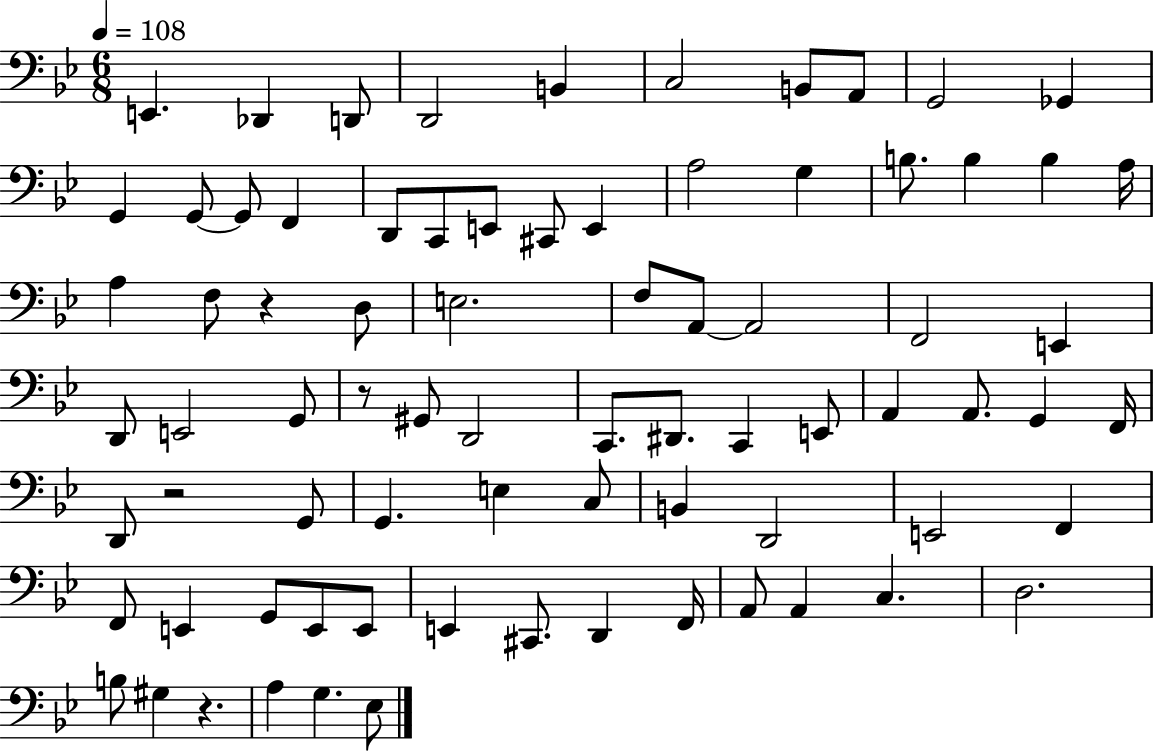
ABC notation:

X:1
T:
M:6/8
L:1/8
Q:1/4=108
K:Bb clef=bass
=E,,3 _D,,2 =D,, | D,,4 =B,,2 | C,4 =B,, A,, | G,,4 _G,,2 |
G,,2 G,,- G,, F,,2 | D,, C,, =E,, ^C,, =E,,2 | A,4 G,2 | =B,3/2 =B,2 =B,2 A,/2 |
A,2 F, z2 D, | =E,6 | F, A,,- A,,4 | F,,4 =E,,2 |
D,, =E,,4 G,, | z ^G,, D,,4 | C,,3/2 ^D,,3/2 C,,2 =E,, | A,,2 A,,3/2 G,,2 F,,/2 |
D,, z4 G,, | G,,3 =E,2 C, | =B,,2 D,,4 | =E,,4 F,,2 |
F,, =E,,2 G,, =E,, =E,, | =E,,2 ^C,,3/2 D,,2 F,,/2 | A,, A,,2 C,3 | D,6 |
=B, ^G,2 z3 | A,2 G,3 E, |]